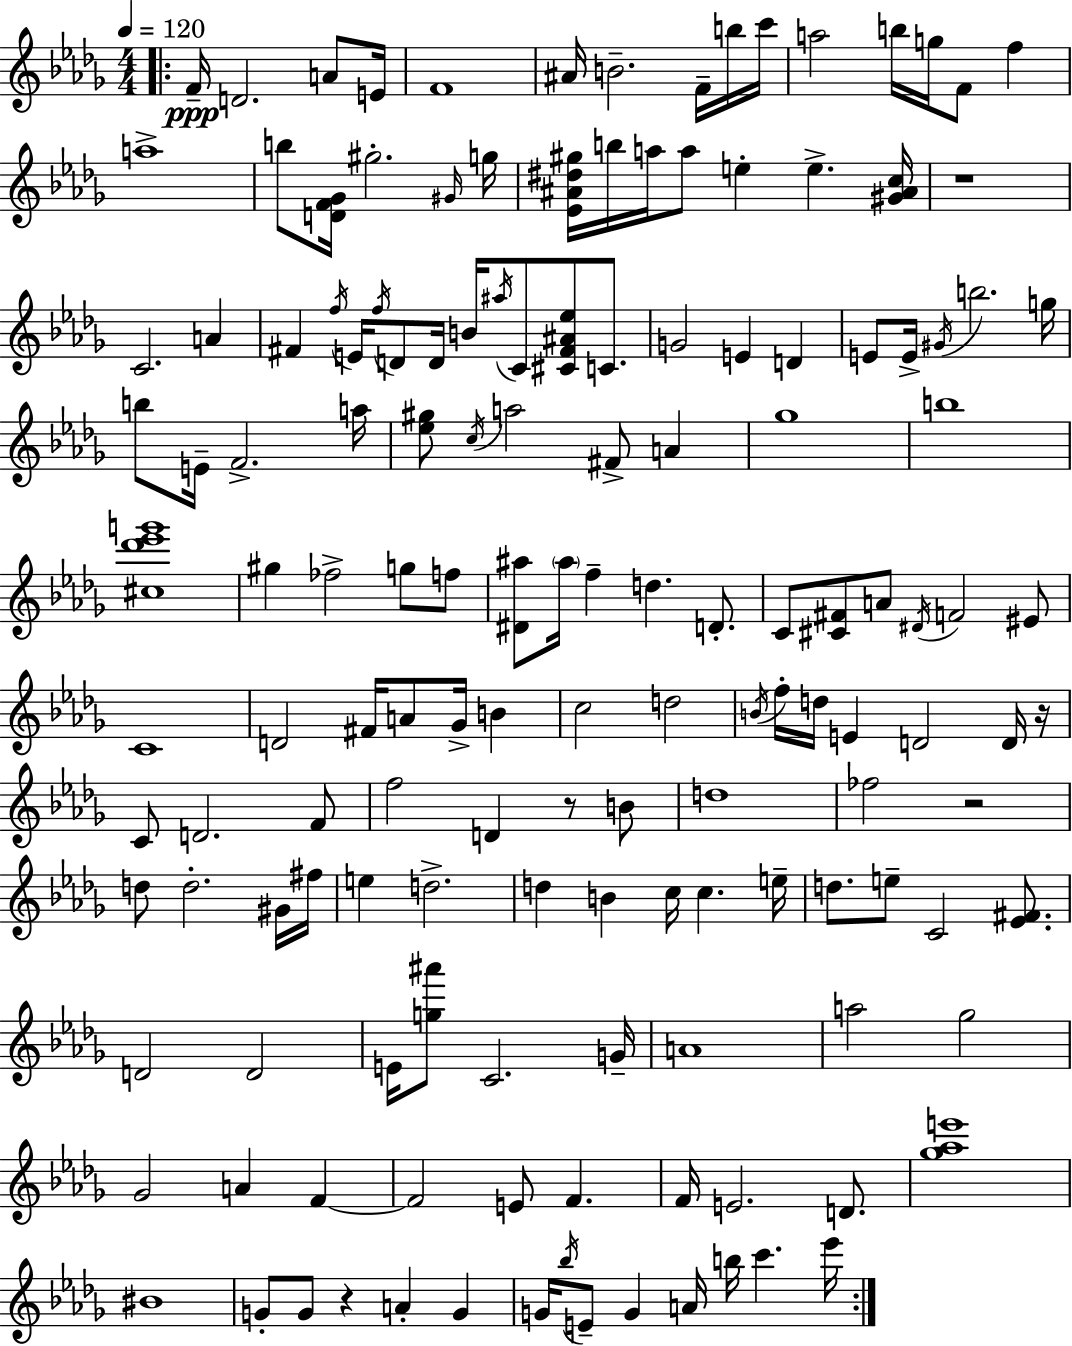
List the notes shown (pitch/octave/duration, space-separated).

F4/s D4/h. A4/e E4/s F4/w A#4/s B4/h. F4/s B5/s C6/s A5/h B5/s G5/s F4/e F5/q A5/w B5/e [D4,F4,Gb4]/s G#5/h. {G#4/s} G5/s [Eb4,A#4,D#5,G#5]/s B5/s A5/s A5/e E5/q E5/q. [G#4,A#4,C5]/s R/w C4/h. A4/q F#4/q {F5/s} E4/s {F5/s} D4/e D4/s B4/s {A#5/s} C4/e [C#4,F#4,A#4,Eb5]/e C4/e. G4/h E4/q D4/q E4/e E4/s {G#4/s} B5/h. G5/s B5/e E4/s F4/h. A5/s [Eb5,G#5]/e {C5/s} A5/h F#4/e A4/q Gb5/w B5/w [C#5,Db6,Eb6,G6]/w G#5/q Fb5/h G5/e F5/e [D#4,A#5]/e A#5/s F5/q D5/q. D4/e. C4/e [C#4,F#4]/e A4/e {D#4/s} F4/h E#4/e C4/w D4/h F#4/s A4/e Gb4/s B4/q C5/h D5/h {B4/s} F5/s D5/s E4/q D4/h D4/s R/s C4/e D4/h. F4/e F5/h D4/q R/e B4/e D5/w Fb5/h R/h D5/e D5/h. G#4/s F#5/s E5/q D5/h. D5/q B4/q C5/s C5/q. E5/s D5/e. E5/e C4/h [Eb4,F#4]/e. D4/h D4/h E4/s [G5,A#6]/e C4/h. G4/s A4/w A5/h Gb5/h Gb4/h A4/q F4/q F4/h E4/e F4/q. F4/s E4/h. D4/e. [Gb5,Ab5,E6]/w B#4/w G4/e G4/e R/q A4/q G4/q G4/s {Bb5/s} E4/e G4/q A4/s B5/s C6/q. Eb6/s